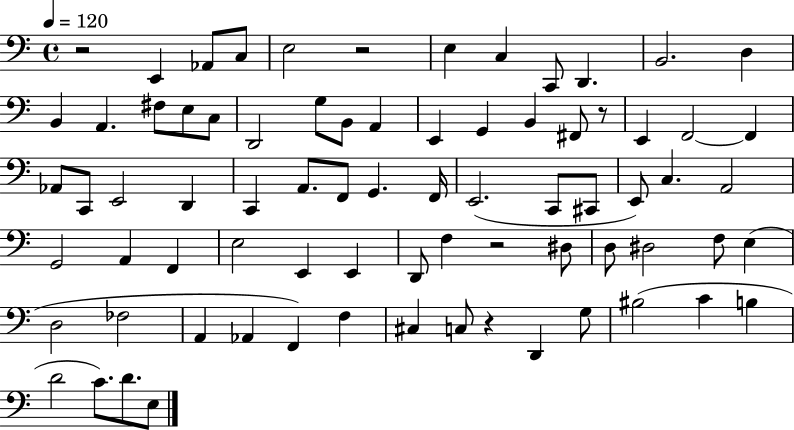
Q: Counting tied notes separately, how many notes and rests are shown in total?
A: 76